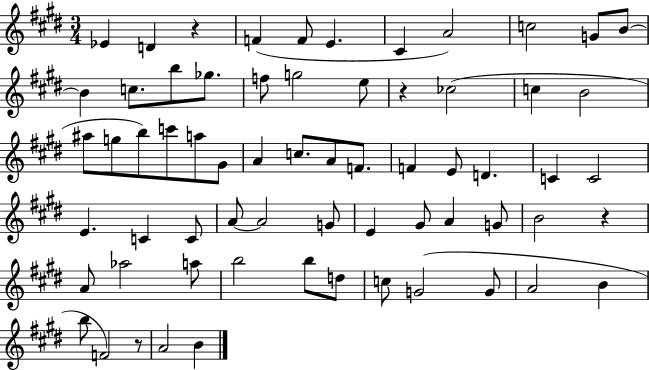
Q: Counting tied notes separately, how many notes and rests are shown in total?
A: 65